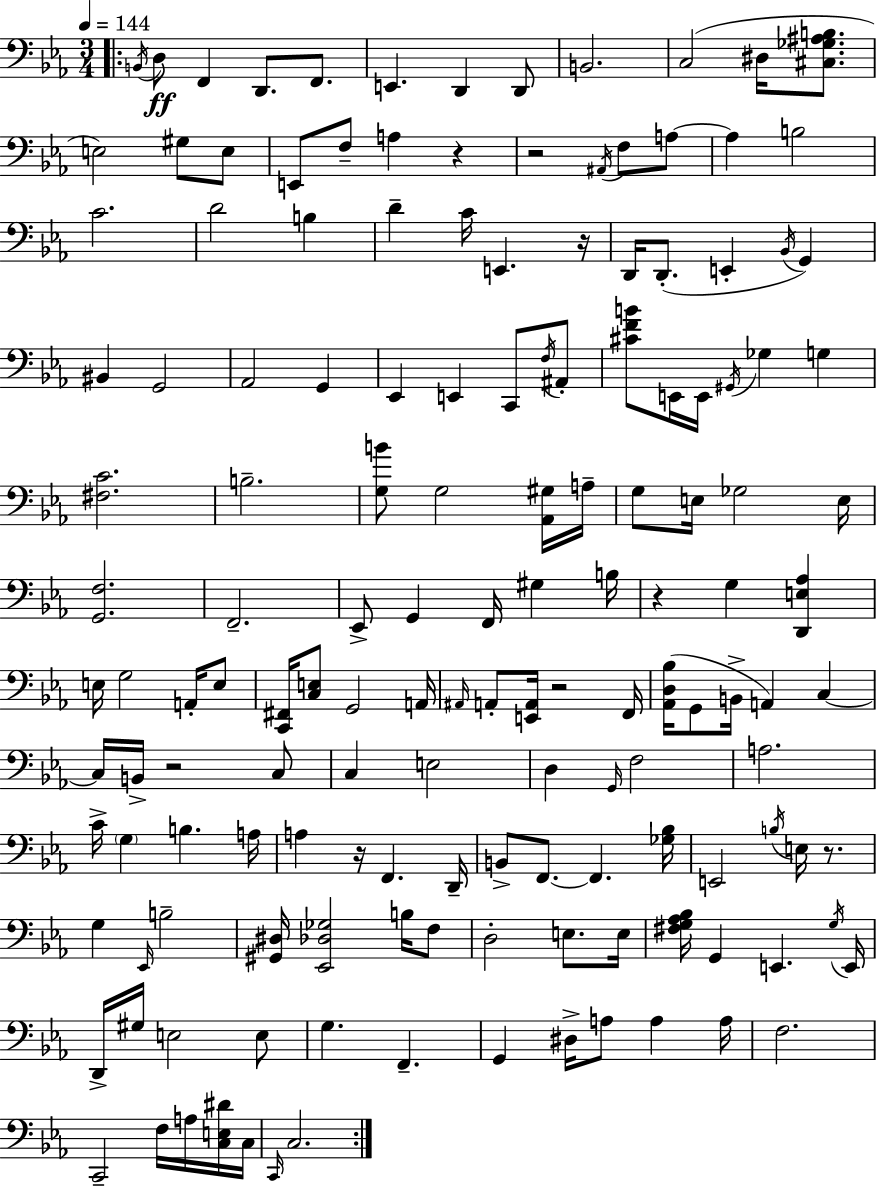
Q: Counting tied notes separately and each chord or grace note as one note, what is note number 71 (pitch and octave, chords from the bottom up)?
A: A2